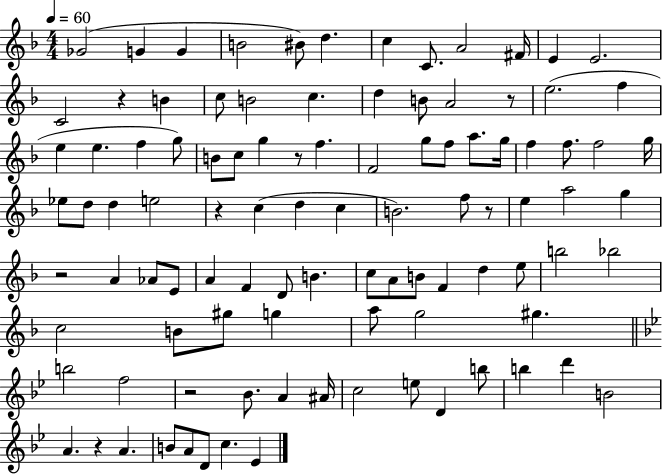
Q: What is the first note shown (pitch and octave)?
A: Gb4